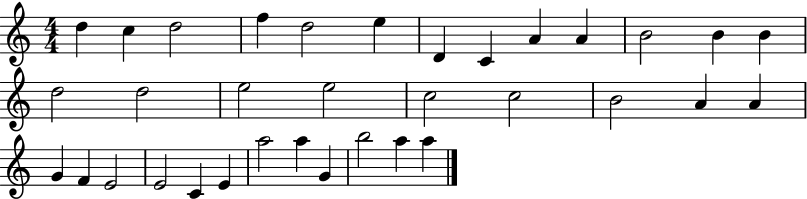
X:1
T:
M:4/4
L:1/8
K:C
d2 c2 d4 | f2 d4 e2 | D2 C2 A2 A2 | B4 B2 B2 |
d4 d4 | e4 e4 | c4 c4 | B4 A2 A2 |
G2 F2 E4 | E4 C2 E2 | a4 a2 G2 | b4 a2 a2 |]